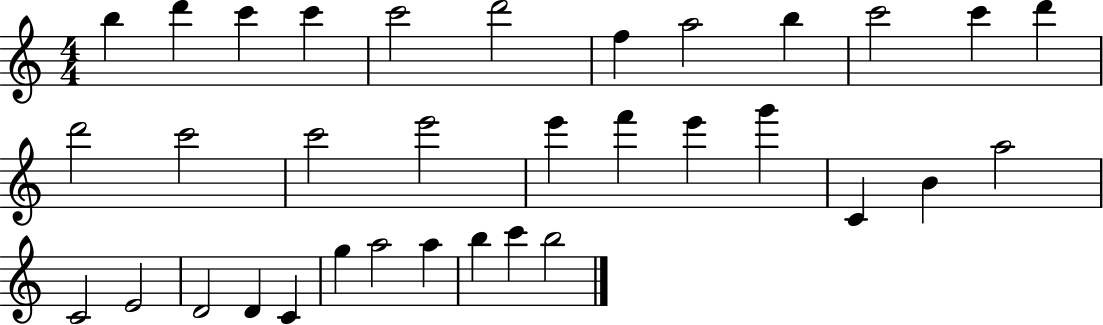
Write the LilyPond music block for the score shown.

{
  \clef treble
  \numericTimeSignature
  \time 4/4
  \key c \major
  b''4 d'''4 c'''4 c'''4 | c'''2 d'''2 | f''4 a''2 b''4 | c'''2 c'''4 d'''4 | \break d'''2 c'''2 | c'''2 e'''2 | e'''4 f'''4 e'''4 g'''4 | c'4 b'4 a''2 | \break c'2 e'2 | d'2 d'4 c'4 | g''4 a''2 a''4 | b''4 c'''4 b''2 | \break \bar "|."
}